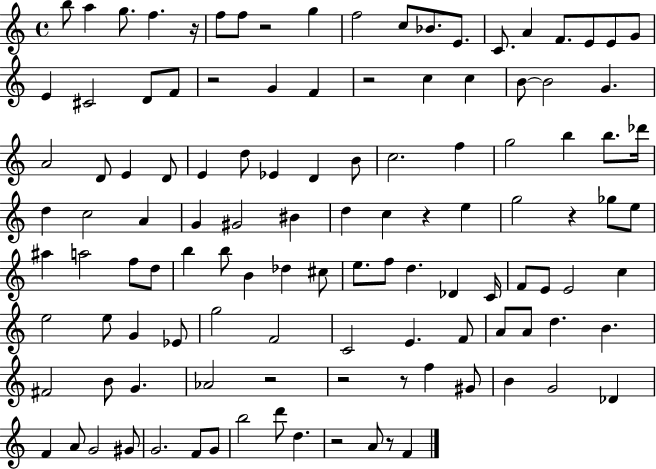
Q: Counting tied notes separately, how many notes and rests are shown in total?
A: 118